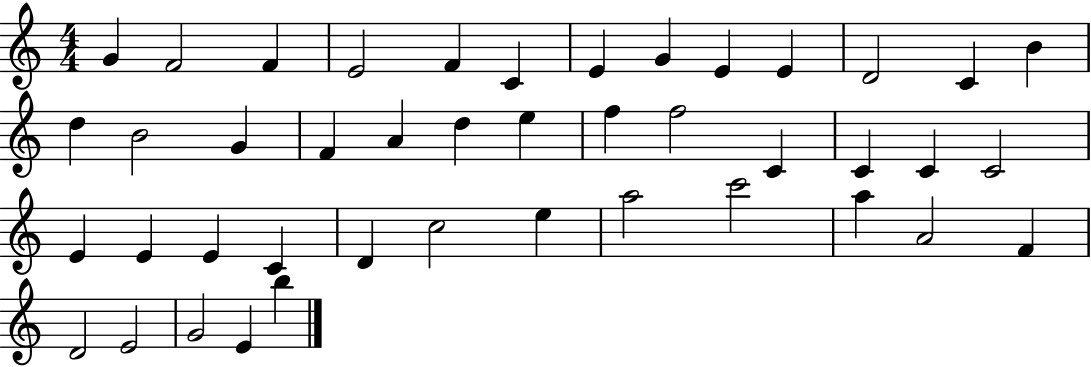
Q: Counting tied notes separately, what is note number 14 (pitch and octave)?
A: D5